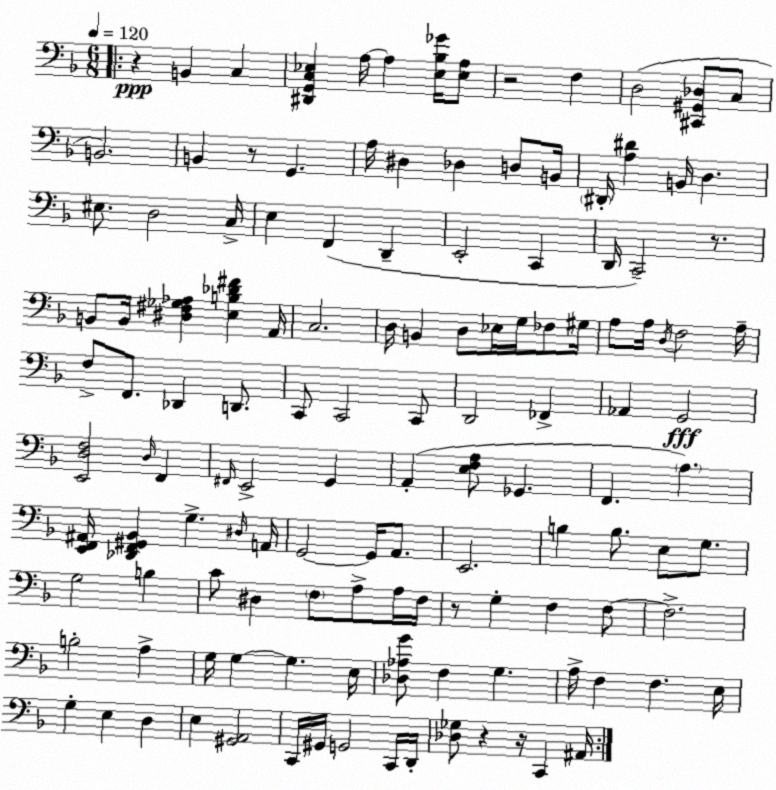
X:1
T:
M:6/8
L:1/8
Q:1/4=120
K:Dm clef=bass
|: !ppp!z2 =B,,2 C,2 | [^D,,G,,C,_E,]2 A,/2- A,2 [_E,B,_G]/2 [_E,A,] | z4 F,2 | (D,4 [^C,,^G,,_D,] =C, |
=B,,6) | =B,,2 z G,,3 | A,/2 ^D,2 _D,2 =D, =B,,/2 | .^D,,/2 [A,^D]2 =B,,/2 =D,3 |
^E,3/2 D,4 !accent!C,/2 | E,2 (F,,2 !tenuto!D,,2 | .E,,4 C,,2 | D,,/2 !tenuto!C,,4) z3/2 |
=B,, =B,,/2 [^D,^F,_G,_A,]2 [E,=B,_D^F]2 =A,,/2 | C,6 | D,/2 =B,,2 D, _E,/2 G,/2 _F, ^G,/2 | A, A,/2 {/D,/2} F,4 !tenuto!A,/2 |
!accent!F, F,,3/2 _D,,2 =D,,3/2 | C,, C,,4 C,, | D,,4 !accent!_F,,2 | _A,,2 !fff!G,,4 |
[E,,D,F,]4 {D,/2} F,,2 | {^F,,/2} !accent!E,,4 G,,2 | (.A,,2 [E,F,A,] _G,,3 | F,,3 A,3) |
[E,,F,,^A,,]/2 [_D,,F,,^G,,B,,]2 !accent!=G,3 {^D,/2} =A,,/2 | G,,4- G,,/2 A,,3/2 | E,,6 | =B,2 =B,3/2 E, G,3/2 |
G,4 =B,2 | C ^D,2 F, !accent!A, A,/2 F,/2 | z .G,2 F,2 F,- | !accent!F,6 |
.=B,4 !accent!A,2 | G,/2 G,2- G,3 E,/2 | [_D,_A,G] F,2 G,3 | !accent!A,/2 F,2 F,3 E,/2 |
.G,2 E,2 D,2 | E,2 [^G,,A,,]4 | C,,/2 ^G,,/2 =G,,4 C,,/2 .D,,/2 | [_D,_G,] z2 z/2 C,,2 ^A,,/2 :|